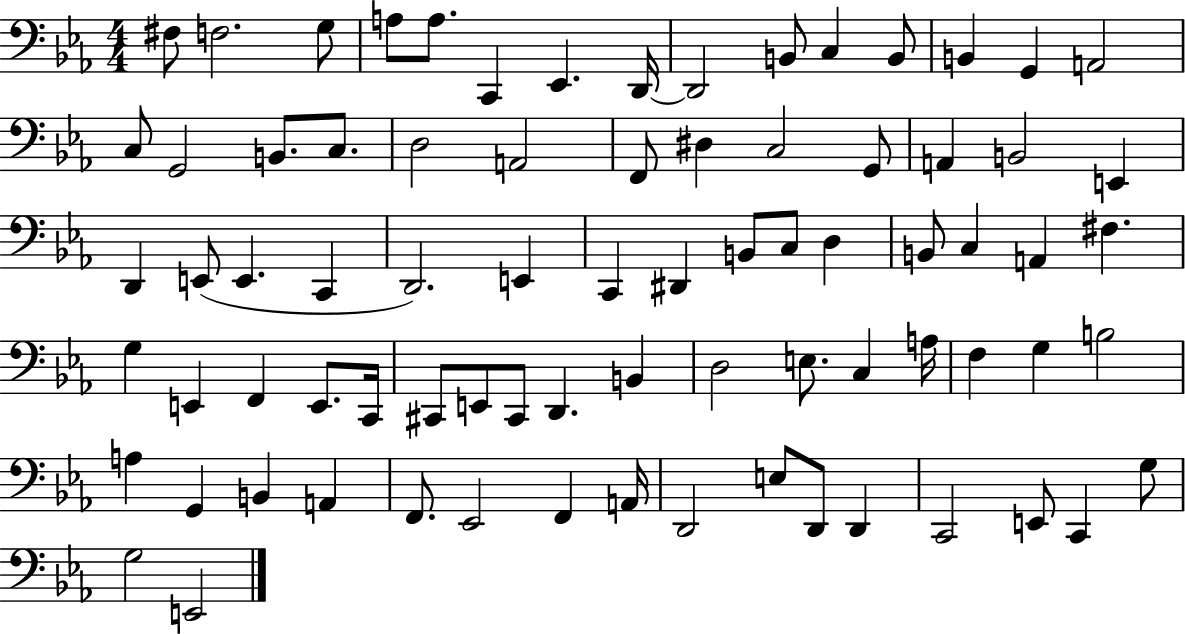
X:1
T:
M:4/4
L:1/8
K:Eb clef=bass
^F, =F,6 G, | =A, =A,3/2 C,,2 E,,3 D,,/2- | D,,4 =B,, C,2 =B,, | =B,,2 G,,2 =A,,4 |
C, G,,4 =B,,3/2 C,3/2 | D,4 =A,,4 | F,, ^D,2 C,4 G,, | =A,,2 =B,,4 =E,,2 |
D,,2 (=E,, =E,,3 C,,2 | D,,6) =E,,2 | C,,2 ^D,,2 =B,, C, =D,2 | =B,, C,2 =A,,2 ^F,3 |
G,2 =E,,2 F,,2 =E,,3/2 C,,/2 | ^C,, =E,, ^C,, D,,3 =B,,2 | D,4 =E,3/2 C,2 =A,/2 | F,2 G,2 =B,4 |
=A,2 G,,2 =B,,2 =A,,2 | F,,3/2 E,,4 F,,2 =A,,/2 | D,,4 =E, D,, D,,2 | C,,4 =E,, C,,2 G, |
G,4 =E,,4 |]